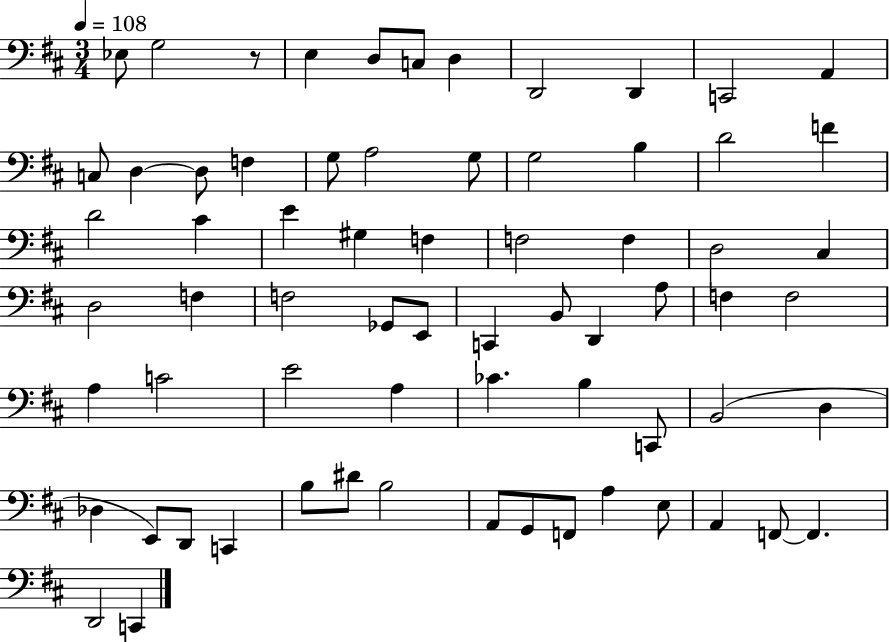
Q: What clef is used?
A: bass